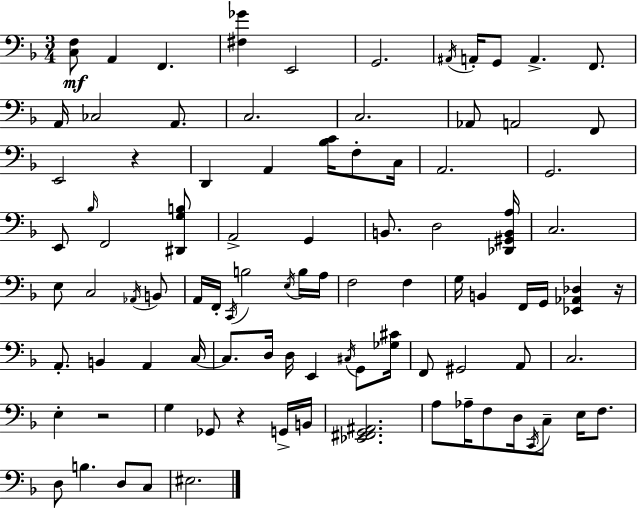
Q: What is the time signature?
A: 3/4